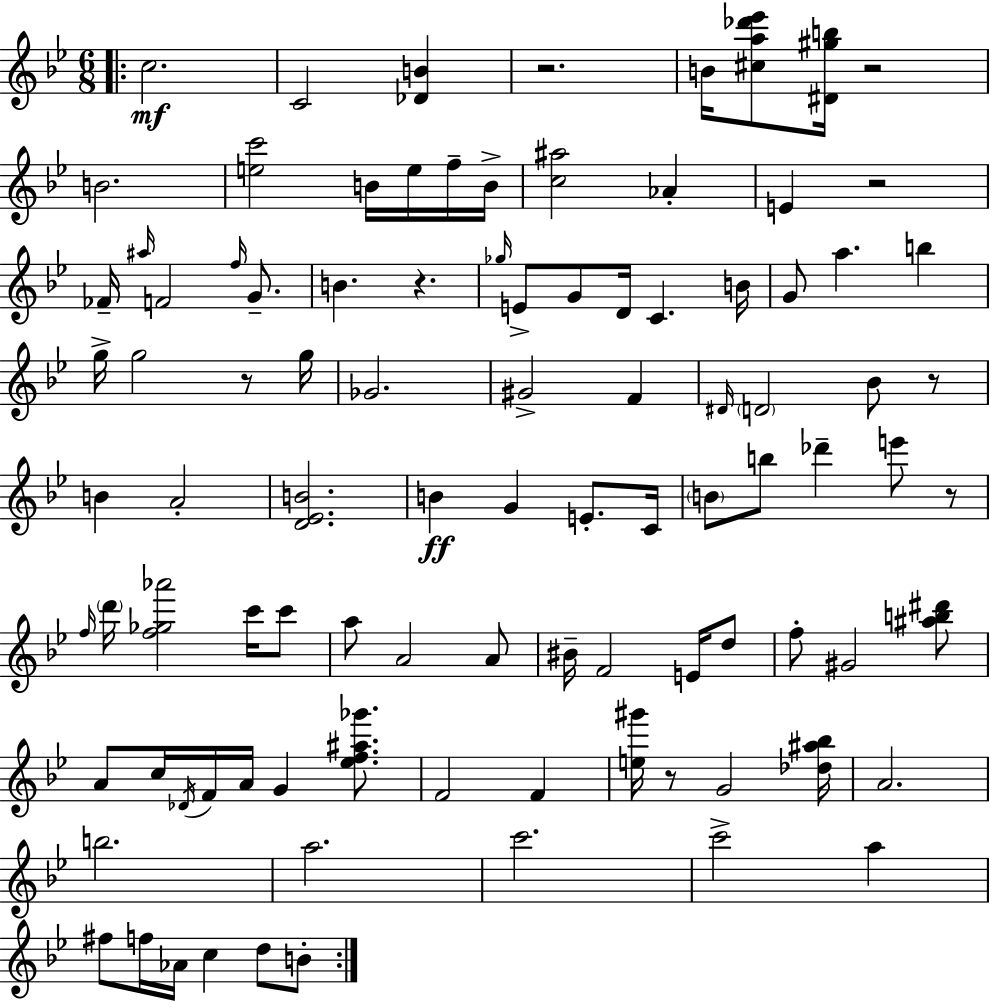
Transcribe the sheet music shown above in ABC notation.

X:1
T:
M:6/8
L:1/8
K:Bb
|: !mf!c6 | C4 [_D=B]2 | z6 | =B/2 [^ca_d'e'] [^D^g=b]/2 z4 |
=B6 | [=ec']4 =B/2 =e/2 !tenuto!f/2 !accent!=B/2 | [c^a]4 ._A2 | =E2 z4 |
!tenuto!_F/2 {^a/2} =F4 {=f/2} !tenuto!G3/2 | =B3 z3 | {_g/2} !accent!=E =G D/2 C3 =B/2 | G a3 =b2 |
!accent!g/2 g4 z g/2 | _G6 | !accent!^G4 F2 | {^D/2} =D4 B z |
=B2 .A4 | [DE=B]6 | !ff!=B2 G2 .=E3/2 C/2 | =B =b !tenuto!_d'2 =e' z |
{f/2} d'/2 [f_g_a']4 c'/2 c' | a A4 A | !tenuto!^B/2 F4 =E/2 d | .f ^G4 [^a=b^d'] |
A c/2 {/_D/2} F/2 A/2 G2 [ef^a_g']3/2 | F4 F2 | [=e^g']/2 z =G4 [_d^ab]/2 | A6 |
=b6 | a6 | c'6 | !accent!c'4 a2 |
^f =f/2 _A/2 c2 d .=B :|